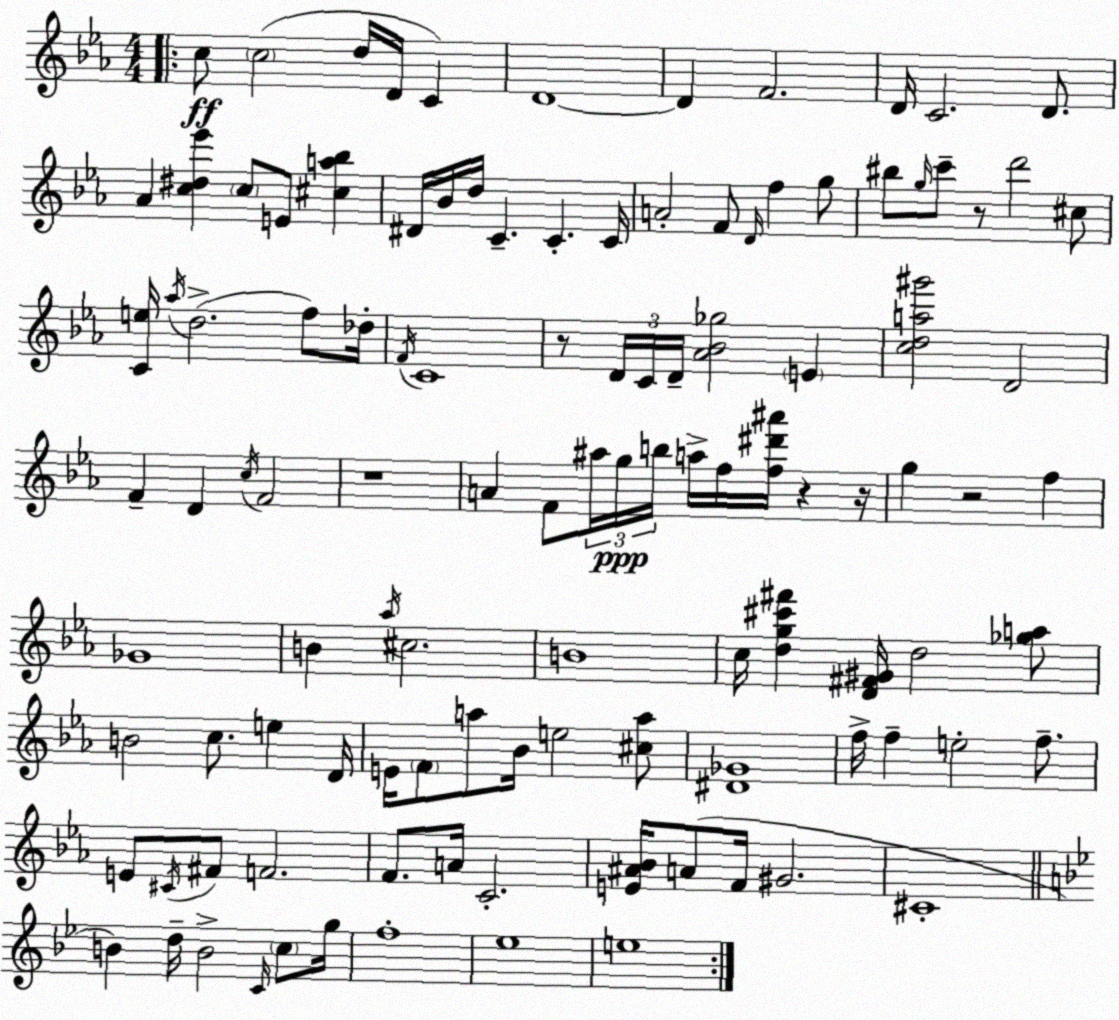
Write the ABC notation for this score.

X:1
T:
M:4/4
L:1/8
K:Cm
|: !ff!c (c4 d/2 D/2 C2) | D8- | D2 F6 | D/2 C6 D3/2 |
A2 [c^de']2 c =E [^c=ab]2 | ^D/2 B/2 =d/2 !tenuto!C3 .C3 C/2 | .=A4 F {D/2} f2 g | ^b {g/2} !tenuto!c' z d'4 ^c |
[C=e]/2 {/a/2} (!accent!d6 f) ._d/2 | {/F/2} C8 | z (3D/2 C/2 !tenuto!D/2 [AB_g]4 =E2 | [cd=a^g']4 D4 |
!tenuto!F2 D2 {/c/2} F4 | z8 | =A2 F (3^a/2 !ppp!g/2 =b/2 !accent!=a/2 f/2 [f^d'^a']/2 z2 z/2 | g2 z4 f2 |
_G8 | =B2 {/a/2} ^c6 | =B8 | c/2 [dg^c'^f']2 [D^F^G]/2 d4 [_g=a] |
=B4 c3/2 =e2 D/2 | =E/2 F =a B/2 =e4 [^c=a] | [^D_G]8 | !accent!f/2 !tenuto!f2 .=e4 !tenuto!f3/2 |
=E {/^C/2} ^F =F6 | F3/2 =A/2 .C6 | [=E^AB]/2 (=A F/2 ^G6 | .^C8 ||
K:Bb
=B2) !tenuto!d/2 !accent!=B4 {C/2} c g/2 | .f8 | e8 | =e8 :|